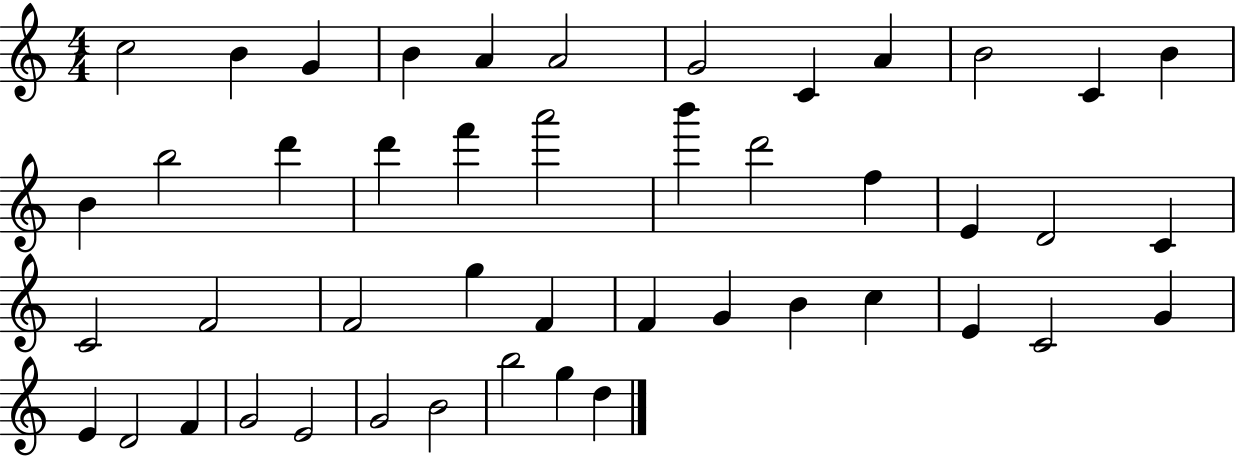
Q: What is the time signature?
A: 4/4